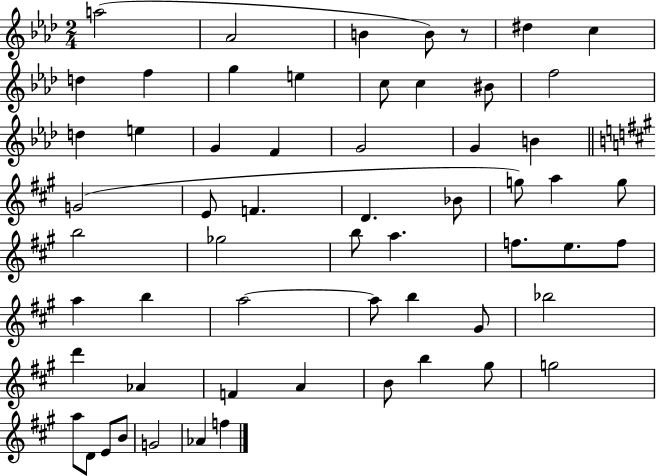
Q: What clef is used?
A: treble